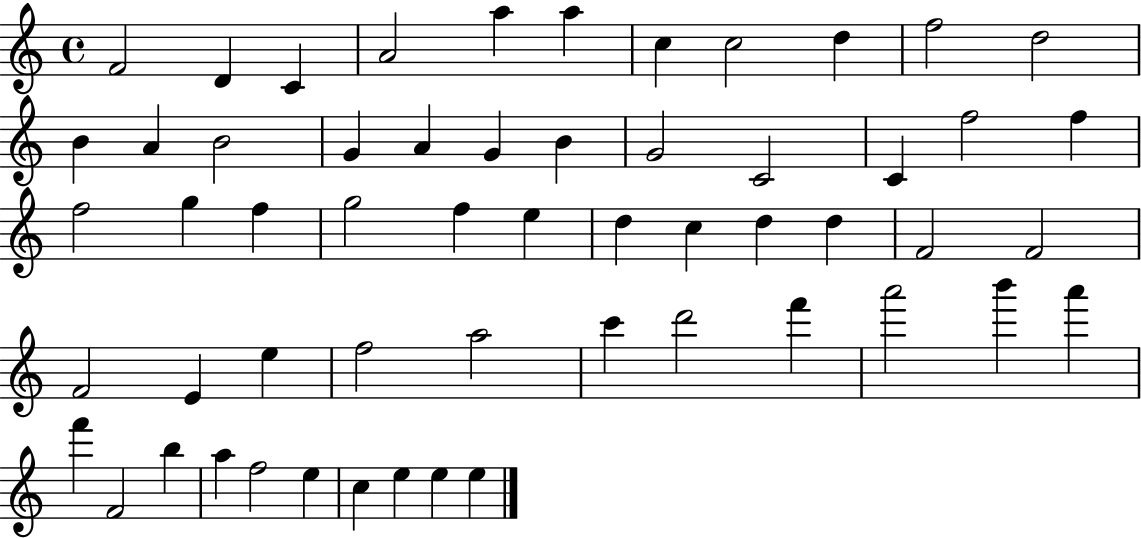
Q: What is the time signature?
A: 4/4